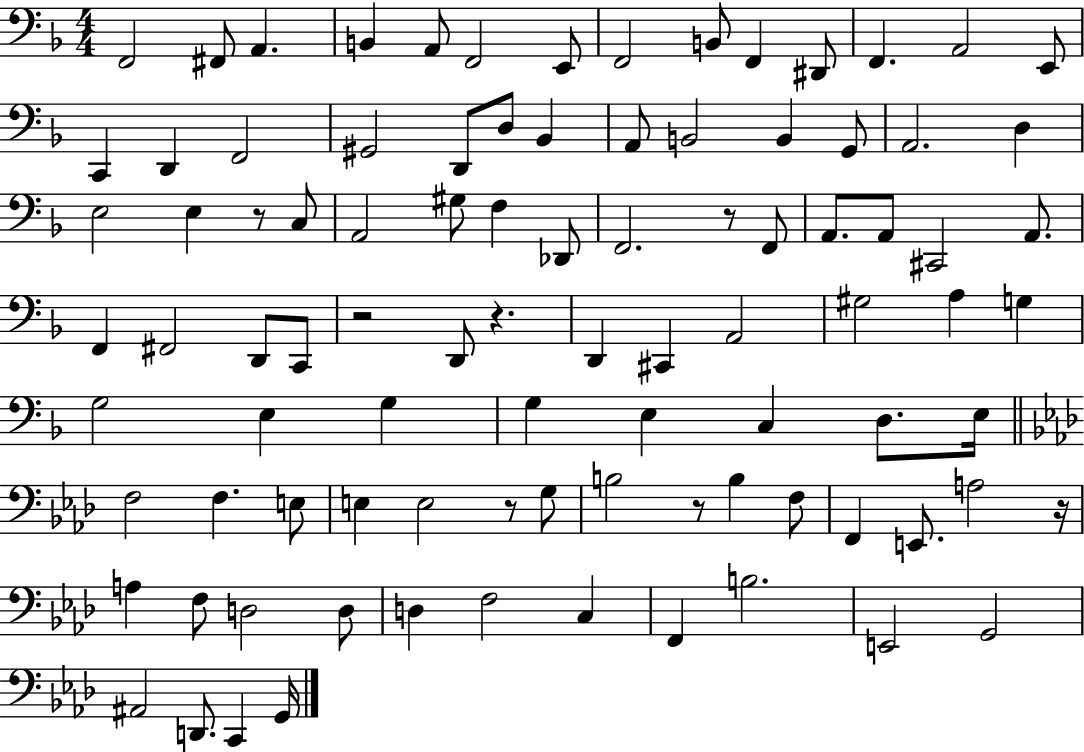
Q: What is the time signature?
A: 4/4